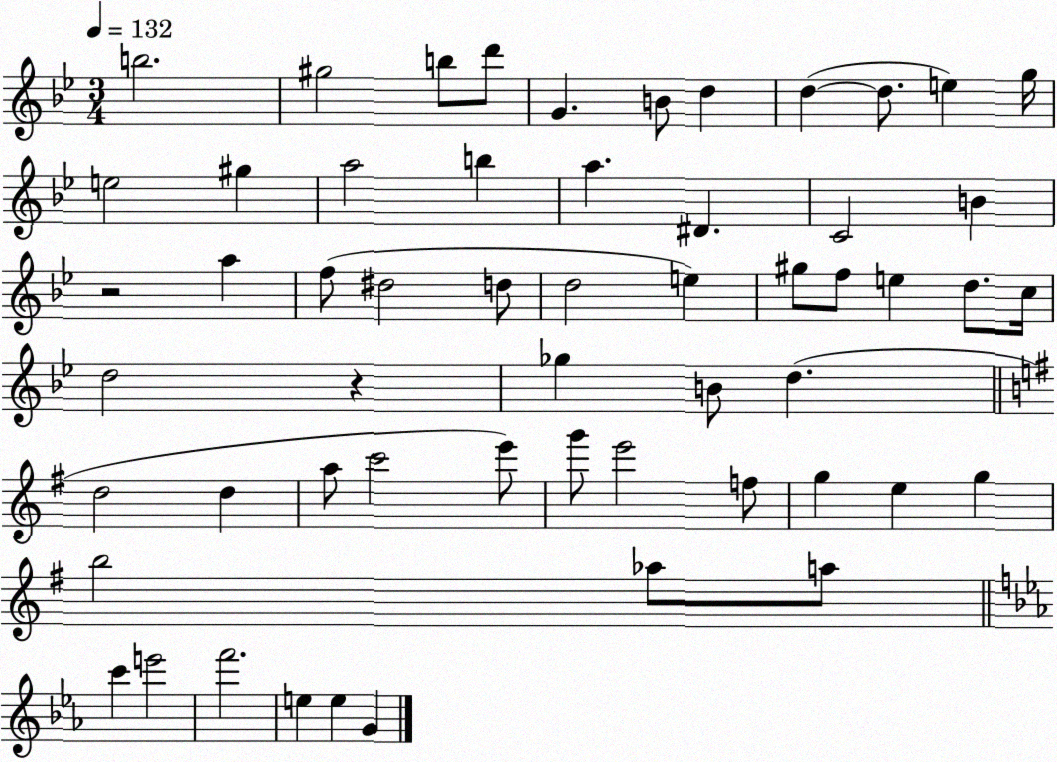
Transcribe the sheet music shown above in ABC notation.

X:1
T:
M:3/4
L:1/8
Q:1/4=132
K:Bb
=b6 | ^g4 =b d' | G3 =B d2 | (d2- d3/2 =e2) g/2 |
=e4 ^g2 | a4 =b2 | a3 ^D3 | C4 =B2 |
z4 a2 | (f ^d4 =d | d4 =e2) | ^g f =e2 d3/2 c/2 |
d4 z2 | _g2 =B (d3 ||
K:G
d4 d2 | a c'4 e') | g' e'4 =f | g2 e2 g2 |
b4 _a =a ||
K:Eb
c'2 =e'4 | f'6 | =e2 =e2 G2 |]